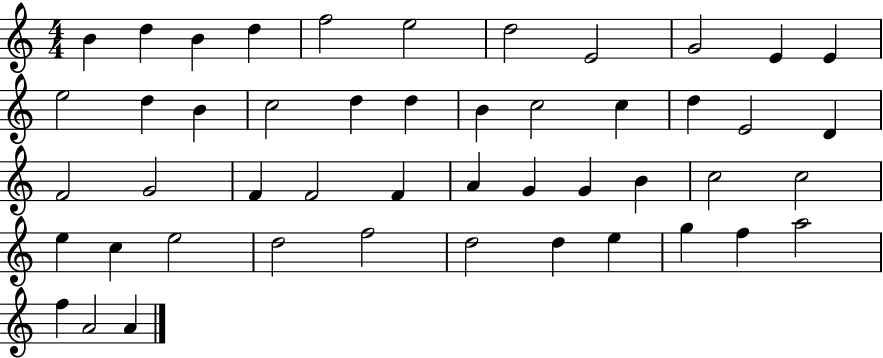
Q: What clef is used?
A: treble